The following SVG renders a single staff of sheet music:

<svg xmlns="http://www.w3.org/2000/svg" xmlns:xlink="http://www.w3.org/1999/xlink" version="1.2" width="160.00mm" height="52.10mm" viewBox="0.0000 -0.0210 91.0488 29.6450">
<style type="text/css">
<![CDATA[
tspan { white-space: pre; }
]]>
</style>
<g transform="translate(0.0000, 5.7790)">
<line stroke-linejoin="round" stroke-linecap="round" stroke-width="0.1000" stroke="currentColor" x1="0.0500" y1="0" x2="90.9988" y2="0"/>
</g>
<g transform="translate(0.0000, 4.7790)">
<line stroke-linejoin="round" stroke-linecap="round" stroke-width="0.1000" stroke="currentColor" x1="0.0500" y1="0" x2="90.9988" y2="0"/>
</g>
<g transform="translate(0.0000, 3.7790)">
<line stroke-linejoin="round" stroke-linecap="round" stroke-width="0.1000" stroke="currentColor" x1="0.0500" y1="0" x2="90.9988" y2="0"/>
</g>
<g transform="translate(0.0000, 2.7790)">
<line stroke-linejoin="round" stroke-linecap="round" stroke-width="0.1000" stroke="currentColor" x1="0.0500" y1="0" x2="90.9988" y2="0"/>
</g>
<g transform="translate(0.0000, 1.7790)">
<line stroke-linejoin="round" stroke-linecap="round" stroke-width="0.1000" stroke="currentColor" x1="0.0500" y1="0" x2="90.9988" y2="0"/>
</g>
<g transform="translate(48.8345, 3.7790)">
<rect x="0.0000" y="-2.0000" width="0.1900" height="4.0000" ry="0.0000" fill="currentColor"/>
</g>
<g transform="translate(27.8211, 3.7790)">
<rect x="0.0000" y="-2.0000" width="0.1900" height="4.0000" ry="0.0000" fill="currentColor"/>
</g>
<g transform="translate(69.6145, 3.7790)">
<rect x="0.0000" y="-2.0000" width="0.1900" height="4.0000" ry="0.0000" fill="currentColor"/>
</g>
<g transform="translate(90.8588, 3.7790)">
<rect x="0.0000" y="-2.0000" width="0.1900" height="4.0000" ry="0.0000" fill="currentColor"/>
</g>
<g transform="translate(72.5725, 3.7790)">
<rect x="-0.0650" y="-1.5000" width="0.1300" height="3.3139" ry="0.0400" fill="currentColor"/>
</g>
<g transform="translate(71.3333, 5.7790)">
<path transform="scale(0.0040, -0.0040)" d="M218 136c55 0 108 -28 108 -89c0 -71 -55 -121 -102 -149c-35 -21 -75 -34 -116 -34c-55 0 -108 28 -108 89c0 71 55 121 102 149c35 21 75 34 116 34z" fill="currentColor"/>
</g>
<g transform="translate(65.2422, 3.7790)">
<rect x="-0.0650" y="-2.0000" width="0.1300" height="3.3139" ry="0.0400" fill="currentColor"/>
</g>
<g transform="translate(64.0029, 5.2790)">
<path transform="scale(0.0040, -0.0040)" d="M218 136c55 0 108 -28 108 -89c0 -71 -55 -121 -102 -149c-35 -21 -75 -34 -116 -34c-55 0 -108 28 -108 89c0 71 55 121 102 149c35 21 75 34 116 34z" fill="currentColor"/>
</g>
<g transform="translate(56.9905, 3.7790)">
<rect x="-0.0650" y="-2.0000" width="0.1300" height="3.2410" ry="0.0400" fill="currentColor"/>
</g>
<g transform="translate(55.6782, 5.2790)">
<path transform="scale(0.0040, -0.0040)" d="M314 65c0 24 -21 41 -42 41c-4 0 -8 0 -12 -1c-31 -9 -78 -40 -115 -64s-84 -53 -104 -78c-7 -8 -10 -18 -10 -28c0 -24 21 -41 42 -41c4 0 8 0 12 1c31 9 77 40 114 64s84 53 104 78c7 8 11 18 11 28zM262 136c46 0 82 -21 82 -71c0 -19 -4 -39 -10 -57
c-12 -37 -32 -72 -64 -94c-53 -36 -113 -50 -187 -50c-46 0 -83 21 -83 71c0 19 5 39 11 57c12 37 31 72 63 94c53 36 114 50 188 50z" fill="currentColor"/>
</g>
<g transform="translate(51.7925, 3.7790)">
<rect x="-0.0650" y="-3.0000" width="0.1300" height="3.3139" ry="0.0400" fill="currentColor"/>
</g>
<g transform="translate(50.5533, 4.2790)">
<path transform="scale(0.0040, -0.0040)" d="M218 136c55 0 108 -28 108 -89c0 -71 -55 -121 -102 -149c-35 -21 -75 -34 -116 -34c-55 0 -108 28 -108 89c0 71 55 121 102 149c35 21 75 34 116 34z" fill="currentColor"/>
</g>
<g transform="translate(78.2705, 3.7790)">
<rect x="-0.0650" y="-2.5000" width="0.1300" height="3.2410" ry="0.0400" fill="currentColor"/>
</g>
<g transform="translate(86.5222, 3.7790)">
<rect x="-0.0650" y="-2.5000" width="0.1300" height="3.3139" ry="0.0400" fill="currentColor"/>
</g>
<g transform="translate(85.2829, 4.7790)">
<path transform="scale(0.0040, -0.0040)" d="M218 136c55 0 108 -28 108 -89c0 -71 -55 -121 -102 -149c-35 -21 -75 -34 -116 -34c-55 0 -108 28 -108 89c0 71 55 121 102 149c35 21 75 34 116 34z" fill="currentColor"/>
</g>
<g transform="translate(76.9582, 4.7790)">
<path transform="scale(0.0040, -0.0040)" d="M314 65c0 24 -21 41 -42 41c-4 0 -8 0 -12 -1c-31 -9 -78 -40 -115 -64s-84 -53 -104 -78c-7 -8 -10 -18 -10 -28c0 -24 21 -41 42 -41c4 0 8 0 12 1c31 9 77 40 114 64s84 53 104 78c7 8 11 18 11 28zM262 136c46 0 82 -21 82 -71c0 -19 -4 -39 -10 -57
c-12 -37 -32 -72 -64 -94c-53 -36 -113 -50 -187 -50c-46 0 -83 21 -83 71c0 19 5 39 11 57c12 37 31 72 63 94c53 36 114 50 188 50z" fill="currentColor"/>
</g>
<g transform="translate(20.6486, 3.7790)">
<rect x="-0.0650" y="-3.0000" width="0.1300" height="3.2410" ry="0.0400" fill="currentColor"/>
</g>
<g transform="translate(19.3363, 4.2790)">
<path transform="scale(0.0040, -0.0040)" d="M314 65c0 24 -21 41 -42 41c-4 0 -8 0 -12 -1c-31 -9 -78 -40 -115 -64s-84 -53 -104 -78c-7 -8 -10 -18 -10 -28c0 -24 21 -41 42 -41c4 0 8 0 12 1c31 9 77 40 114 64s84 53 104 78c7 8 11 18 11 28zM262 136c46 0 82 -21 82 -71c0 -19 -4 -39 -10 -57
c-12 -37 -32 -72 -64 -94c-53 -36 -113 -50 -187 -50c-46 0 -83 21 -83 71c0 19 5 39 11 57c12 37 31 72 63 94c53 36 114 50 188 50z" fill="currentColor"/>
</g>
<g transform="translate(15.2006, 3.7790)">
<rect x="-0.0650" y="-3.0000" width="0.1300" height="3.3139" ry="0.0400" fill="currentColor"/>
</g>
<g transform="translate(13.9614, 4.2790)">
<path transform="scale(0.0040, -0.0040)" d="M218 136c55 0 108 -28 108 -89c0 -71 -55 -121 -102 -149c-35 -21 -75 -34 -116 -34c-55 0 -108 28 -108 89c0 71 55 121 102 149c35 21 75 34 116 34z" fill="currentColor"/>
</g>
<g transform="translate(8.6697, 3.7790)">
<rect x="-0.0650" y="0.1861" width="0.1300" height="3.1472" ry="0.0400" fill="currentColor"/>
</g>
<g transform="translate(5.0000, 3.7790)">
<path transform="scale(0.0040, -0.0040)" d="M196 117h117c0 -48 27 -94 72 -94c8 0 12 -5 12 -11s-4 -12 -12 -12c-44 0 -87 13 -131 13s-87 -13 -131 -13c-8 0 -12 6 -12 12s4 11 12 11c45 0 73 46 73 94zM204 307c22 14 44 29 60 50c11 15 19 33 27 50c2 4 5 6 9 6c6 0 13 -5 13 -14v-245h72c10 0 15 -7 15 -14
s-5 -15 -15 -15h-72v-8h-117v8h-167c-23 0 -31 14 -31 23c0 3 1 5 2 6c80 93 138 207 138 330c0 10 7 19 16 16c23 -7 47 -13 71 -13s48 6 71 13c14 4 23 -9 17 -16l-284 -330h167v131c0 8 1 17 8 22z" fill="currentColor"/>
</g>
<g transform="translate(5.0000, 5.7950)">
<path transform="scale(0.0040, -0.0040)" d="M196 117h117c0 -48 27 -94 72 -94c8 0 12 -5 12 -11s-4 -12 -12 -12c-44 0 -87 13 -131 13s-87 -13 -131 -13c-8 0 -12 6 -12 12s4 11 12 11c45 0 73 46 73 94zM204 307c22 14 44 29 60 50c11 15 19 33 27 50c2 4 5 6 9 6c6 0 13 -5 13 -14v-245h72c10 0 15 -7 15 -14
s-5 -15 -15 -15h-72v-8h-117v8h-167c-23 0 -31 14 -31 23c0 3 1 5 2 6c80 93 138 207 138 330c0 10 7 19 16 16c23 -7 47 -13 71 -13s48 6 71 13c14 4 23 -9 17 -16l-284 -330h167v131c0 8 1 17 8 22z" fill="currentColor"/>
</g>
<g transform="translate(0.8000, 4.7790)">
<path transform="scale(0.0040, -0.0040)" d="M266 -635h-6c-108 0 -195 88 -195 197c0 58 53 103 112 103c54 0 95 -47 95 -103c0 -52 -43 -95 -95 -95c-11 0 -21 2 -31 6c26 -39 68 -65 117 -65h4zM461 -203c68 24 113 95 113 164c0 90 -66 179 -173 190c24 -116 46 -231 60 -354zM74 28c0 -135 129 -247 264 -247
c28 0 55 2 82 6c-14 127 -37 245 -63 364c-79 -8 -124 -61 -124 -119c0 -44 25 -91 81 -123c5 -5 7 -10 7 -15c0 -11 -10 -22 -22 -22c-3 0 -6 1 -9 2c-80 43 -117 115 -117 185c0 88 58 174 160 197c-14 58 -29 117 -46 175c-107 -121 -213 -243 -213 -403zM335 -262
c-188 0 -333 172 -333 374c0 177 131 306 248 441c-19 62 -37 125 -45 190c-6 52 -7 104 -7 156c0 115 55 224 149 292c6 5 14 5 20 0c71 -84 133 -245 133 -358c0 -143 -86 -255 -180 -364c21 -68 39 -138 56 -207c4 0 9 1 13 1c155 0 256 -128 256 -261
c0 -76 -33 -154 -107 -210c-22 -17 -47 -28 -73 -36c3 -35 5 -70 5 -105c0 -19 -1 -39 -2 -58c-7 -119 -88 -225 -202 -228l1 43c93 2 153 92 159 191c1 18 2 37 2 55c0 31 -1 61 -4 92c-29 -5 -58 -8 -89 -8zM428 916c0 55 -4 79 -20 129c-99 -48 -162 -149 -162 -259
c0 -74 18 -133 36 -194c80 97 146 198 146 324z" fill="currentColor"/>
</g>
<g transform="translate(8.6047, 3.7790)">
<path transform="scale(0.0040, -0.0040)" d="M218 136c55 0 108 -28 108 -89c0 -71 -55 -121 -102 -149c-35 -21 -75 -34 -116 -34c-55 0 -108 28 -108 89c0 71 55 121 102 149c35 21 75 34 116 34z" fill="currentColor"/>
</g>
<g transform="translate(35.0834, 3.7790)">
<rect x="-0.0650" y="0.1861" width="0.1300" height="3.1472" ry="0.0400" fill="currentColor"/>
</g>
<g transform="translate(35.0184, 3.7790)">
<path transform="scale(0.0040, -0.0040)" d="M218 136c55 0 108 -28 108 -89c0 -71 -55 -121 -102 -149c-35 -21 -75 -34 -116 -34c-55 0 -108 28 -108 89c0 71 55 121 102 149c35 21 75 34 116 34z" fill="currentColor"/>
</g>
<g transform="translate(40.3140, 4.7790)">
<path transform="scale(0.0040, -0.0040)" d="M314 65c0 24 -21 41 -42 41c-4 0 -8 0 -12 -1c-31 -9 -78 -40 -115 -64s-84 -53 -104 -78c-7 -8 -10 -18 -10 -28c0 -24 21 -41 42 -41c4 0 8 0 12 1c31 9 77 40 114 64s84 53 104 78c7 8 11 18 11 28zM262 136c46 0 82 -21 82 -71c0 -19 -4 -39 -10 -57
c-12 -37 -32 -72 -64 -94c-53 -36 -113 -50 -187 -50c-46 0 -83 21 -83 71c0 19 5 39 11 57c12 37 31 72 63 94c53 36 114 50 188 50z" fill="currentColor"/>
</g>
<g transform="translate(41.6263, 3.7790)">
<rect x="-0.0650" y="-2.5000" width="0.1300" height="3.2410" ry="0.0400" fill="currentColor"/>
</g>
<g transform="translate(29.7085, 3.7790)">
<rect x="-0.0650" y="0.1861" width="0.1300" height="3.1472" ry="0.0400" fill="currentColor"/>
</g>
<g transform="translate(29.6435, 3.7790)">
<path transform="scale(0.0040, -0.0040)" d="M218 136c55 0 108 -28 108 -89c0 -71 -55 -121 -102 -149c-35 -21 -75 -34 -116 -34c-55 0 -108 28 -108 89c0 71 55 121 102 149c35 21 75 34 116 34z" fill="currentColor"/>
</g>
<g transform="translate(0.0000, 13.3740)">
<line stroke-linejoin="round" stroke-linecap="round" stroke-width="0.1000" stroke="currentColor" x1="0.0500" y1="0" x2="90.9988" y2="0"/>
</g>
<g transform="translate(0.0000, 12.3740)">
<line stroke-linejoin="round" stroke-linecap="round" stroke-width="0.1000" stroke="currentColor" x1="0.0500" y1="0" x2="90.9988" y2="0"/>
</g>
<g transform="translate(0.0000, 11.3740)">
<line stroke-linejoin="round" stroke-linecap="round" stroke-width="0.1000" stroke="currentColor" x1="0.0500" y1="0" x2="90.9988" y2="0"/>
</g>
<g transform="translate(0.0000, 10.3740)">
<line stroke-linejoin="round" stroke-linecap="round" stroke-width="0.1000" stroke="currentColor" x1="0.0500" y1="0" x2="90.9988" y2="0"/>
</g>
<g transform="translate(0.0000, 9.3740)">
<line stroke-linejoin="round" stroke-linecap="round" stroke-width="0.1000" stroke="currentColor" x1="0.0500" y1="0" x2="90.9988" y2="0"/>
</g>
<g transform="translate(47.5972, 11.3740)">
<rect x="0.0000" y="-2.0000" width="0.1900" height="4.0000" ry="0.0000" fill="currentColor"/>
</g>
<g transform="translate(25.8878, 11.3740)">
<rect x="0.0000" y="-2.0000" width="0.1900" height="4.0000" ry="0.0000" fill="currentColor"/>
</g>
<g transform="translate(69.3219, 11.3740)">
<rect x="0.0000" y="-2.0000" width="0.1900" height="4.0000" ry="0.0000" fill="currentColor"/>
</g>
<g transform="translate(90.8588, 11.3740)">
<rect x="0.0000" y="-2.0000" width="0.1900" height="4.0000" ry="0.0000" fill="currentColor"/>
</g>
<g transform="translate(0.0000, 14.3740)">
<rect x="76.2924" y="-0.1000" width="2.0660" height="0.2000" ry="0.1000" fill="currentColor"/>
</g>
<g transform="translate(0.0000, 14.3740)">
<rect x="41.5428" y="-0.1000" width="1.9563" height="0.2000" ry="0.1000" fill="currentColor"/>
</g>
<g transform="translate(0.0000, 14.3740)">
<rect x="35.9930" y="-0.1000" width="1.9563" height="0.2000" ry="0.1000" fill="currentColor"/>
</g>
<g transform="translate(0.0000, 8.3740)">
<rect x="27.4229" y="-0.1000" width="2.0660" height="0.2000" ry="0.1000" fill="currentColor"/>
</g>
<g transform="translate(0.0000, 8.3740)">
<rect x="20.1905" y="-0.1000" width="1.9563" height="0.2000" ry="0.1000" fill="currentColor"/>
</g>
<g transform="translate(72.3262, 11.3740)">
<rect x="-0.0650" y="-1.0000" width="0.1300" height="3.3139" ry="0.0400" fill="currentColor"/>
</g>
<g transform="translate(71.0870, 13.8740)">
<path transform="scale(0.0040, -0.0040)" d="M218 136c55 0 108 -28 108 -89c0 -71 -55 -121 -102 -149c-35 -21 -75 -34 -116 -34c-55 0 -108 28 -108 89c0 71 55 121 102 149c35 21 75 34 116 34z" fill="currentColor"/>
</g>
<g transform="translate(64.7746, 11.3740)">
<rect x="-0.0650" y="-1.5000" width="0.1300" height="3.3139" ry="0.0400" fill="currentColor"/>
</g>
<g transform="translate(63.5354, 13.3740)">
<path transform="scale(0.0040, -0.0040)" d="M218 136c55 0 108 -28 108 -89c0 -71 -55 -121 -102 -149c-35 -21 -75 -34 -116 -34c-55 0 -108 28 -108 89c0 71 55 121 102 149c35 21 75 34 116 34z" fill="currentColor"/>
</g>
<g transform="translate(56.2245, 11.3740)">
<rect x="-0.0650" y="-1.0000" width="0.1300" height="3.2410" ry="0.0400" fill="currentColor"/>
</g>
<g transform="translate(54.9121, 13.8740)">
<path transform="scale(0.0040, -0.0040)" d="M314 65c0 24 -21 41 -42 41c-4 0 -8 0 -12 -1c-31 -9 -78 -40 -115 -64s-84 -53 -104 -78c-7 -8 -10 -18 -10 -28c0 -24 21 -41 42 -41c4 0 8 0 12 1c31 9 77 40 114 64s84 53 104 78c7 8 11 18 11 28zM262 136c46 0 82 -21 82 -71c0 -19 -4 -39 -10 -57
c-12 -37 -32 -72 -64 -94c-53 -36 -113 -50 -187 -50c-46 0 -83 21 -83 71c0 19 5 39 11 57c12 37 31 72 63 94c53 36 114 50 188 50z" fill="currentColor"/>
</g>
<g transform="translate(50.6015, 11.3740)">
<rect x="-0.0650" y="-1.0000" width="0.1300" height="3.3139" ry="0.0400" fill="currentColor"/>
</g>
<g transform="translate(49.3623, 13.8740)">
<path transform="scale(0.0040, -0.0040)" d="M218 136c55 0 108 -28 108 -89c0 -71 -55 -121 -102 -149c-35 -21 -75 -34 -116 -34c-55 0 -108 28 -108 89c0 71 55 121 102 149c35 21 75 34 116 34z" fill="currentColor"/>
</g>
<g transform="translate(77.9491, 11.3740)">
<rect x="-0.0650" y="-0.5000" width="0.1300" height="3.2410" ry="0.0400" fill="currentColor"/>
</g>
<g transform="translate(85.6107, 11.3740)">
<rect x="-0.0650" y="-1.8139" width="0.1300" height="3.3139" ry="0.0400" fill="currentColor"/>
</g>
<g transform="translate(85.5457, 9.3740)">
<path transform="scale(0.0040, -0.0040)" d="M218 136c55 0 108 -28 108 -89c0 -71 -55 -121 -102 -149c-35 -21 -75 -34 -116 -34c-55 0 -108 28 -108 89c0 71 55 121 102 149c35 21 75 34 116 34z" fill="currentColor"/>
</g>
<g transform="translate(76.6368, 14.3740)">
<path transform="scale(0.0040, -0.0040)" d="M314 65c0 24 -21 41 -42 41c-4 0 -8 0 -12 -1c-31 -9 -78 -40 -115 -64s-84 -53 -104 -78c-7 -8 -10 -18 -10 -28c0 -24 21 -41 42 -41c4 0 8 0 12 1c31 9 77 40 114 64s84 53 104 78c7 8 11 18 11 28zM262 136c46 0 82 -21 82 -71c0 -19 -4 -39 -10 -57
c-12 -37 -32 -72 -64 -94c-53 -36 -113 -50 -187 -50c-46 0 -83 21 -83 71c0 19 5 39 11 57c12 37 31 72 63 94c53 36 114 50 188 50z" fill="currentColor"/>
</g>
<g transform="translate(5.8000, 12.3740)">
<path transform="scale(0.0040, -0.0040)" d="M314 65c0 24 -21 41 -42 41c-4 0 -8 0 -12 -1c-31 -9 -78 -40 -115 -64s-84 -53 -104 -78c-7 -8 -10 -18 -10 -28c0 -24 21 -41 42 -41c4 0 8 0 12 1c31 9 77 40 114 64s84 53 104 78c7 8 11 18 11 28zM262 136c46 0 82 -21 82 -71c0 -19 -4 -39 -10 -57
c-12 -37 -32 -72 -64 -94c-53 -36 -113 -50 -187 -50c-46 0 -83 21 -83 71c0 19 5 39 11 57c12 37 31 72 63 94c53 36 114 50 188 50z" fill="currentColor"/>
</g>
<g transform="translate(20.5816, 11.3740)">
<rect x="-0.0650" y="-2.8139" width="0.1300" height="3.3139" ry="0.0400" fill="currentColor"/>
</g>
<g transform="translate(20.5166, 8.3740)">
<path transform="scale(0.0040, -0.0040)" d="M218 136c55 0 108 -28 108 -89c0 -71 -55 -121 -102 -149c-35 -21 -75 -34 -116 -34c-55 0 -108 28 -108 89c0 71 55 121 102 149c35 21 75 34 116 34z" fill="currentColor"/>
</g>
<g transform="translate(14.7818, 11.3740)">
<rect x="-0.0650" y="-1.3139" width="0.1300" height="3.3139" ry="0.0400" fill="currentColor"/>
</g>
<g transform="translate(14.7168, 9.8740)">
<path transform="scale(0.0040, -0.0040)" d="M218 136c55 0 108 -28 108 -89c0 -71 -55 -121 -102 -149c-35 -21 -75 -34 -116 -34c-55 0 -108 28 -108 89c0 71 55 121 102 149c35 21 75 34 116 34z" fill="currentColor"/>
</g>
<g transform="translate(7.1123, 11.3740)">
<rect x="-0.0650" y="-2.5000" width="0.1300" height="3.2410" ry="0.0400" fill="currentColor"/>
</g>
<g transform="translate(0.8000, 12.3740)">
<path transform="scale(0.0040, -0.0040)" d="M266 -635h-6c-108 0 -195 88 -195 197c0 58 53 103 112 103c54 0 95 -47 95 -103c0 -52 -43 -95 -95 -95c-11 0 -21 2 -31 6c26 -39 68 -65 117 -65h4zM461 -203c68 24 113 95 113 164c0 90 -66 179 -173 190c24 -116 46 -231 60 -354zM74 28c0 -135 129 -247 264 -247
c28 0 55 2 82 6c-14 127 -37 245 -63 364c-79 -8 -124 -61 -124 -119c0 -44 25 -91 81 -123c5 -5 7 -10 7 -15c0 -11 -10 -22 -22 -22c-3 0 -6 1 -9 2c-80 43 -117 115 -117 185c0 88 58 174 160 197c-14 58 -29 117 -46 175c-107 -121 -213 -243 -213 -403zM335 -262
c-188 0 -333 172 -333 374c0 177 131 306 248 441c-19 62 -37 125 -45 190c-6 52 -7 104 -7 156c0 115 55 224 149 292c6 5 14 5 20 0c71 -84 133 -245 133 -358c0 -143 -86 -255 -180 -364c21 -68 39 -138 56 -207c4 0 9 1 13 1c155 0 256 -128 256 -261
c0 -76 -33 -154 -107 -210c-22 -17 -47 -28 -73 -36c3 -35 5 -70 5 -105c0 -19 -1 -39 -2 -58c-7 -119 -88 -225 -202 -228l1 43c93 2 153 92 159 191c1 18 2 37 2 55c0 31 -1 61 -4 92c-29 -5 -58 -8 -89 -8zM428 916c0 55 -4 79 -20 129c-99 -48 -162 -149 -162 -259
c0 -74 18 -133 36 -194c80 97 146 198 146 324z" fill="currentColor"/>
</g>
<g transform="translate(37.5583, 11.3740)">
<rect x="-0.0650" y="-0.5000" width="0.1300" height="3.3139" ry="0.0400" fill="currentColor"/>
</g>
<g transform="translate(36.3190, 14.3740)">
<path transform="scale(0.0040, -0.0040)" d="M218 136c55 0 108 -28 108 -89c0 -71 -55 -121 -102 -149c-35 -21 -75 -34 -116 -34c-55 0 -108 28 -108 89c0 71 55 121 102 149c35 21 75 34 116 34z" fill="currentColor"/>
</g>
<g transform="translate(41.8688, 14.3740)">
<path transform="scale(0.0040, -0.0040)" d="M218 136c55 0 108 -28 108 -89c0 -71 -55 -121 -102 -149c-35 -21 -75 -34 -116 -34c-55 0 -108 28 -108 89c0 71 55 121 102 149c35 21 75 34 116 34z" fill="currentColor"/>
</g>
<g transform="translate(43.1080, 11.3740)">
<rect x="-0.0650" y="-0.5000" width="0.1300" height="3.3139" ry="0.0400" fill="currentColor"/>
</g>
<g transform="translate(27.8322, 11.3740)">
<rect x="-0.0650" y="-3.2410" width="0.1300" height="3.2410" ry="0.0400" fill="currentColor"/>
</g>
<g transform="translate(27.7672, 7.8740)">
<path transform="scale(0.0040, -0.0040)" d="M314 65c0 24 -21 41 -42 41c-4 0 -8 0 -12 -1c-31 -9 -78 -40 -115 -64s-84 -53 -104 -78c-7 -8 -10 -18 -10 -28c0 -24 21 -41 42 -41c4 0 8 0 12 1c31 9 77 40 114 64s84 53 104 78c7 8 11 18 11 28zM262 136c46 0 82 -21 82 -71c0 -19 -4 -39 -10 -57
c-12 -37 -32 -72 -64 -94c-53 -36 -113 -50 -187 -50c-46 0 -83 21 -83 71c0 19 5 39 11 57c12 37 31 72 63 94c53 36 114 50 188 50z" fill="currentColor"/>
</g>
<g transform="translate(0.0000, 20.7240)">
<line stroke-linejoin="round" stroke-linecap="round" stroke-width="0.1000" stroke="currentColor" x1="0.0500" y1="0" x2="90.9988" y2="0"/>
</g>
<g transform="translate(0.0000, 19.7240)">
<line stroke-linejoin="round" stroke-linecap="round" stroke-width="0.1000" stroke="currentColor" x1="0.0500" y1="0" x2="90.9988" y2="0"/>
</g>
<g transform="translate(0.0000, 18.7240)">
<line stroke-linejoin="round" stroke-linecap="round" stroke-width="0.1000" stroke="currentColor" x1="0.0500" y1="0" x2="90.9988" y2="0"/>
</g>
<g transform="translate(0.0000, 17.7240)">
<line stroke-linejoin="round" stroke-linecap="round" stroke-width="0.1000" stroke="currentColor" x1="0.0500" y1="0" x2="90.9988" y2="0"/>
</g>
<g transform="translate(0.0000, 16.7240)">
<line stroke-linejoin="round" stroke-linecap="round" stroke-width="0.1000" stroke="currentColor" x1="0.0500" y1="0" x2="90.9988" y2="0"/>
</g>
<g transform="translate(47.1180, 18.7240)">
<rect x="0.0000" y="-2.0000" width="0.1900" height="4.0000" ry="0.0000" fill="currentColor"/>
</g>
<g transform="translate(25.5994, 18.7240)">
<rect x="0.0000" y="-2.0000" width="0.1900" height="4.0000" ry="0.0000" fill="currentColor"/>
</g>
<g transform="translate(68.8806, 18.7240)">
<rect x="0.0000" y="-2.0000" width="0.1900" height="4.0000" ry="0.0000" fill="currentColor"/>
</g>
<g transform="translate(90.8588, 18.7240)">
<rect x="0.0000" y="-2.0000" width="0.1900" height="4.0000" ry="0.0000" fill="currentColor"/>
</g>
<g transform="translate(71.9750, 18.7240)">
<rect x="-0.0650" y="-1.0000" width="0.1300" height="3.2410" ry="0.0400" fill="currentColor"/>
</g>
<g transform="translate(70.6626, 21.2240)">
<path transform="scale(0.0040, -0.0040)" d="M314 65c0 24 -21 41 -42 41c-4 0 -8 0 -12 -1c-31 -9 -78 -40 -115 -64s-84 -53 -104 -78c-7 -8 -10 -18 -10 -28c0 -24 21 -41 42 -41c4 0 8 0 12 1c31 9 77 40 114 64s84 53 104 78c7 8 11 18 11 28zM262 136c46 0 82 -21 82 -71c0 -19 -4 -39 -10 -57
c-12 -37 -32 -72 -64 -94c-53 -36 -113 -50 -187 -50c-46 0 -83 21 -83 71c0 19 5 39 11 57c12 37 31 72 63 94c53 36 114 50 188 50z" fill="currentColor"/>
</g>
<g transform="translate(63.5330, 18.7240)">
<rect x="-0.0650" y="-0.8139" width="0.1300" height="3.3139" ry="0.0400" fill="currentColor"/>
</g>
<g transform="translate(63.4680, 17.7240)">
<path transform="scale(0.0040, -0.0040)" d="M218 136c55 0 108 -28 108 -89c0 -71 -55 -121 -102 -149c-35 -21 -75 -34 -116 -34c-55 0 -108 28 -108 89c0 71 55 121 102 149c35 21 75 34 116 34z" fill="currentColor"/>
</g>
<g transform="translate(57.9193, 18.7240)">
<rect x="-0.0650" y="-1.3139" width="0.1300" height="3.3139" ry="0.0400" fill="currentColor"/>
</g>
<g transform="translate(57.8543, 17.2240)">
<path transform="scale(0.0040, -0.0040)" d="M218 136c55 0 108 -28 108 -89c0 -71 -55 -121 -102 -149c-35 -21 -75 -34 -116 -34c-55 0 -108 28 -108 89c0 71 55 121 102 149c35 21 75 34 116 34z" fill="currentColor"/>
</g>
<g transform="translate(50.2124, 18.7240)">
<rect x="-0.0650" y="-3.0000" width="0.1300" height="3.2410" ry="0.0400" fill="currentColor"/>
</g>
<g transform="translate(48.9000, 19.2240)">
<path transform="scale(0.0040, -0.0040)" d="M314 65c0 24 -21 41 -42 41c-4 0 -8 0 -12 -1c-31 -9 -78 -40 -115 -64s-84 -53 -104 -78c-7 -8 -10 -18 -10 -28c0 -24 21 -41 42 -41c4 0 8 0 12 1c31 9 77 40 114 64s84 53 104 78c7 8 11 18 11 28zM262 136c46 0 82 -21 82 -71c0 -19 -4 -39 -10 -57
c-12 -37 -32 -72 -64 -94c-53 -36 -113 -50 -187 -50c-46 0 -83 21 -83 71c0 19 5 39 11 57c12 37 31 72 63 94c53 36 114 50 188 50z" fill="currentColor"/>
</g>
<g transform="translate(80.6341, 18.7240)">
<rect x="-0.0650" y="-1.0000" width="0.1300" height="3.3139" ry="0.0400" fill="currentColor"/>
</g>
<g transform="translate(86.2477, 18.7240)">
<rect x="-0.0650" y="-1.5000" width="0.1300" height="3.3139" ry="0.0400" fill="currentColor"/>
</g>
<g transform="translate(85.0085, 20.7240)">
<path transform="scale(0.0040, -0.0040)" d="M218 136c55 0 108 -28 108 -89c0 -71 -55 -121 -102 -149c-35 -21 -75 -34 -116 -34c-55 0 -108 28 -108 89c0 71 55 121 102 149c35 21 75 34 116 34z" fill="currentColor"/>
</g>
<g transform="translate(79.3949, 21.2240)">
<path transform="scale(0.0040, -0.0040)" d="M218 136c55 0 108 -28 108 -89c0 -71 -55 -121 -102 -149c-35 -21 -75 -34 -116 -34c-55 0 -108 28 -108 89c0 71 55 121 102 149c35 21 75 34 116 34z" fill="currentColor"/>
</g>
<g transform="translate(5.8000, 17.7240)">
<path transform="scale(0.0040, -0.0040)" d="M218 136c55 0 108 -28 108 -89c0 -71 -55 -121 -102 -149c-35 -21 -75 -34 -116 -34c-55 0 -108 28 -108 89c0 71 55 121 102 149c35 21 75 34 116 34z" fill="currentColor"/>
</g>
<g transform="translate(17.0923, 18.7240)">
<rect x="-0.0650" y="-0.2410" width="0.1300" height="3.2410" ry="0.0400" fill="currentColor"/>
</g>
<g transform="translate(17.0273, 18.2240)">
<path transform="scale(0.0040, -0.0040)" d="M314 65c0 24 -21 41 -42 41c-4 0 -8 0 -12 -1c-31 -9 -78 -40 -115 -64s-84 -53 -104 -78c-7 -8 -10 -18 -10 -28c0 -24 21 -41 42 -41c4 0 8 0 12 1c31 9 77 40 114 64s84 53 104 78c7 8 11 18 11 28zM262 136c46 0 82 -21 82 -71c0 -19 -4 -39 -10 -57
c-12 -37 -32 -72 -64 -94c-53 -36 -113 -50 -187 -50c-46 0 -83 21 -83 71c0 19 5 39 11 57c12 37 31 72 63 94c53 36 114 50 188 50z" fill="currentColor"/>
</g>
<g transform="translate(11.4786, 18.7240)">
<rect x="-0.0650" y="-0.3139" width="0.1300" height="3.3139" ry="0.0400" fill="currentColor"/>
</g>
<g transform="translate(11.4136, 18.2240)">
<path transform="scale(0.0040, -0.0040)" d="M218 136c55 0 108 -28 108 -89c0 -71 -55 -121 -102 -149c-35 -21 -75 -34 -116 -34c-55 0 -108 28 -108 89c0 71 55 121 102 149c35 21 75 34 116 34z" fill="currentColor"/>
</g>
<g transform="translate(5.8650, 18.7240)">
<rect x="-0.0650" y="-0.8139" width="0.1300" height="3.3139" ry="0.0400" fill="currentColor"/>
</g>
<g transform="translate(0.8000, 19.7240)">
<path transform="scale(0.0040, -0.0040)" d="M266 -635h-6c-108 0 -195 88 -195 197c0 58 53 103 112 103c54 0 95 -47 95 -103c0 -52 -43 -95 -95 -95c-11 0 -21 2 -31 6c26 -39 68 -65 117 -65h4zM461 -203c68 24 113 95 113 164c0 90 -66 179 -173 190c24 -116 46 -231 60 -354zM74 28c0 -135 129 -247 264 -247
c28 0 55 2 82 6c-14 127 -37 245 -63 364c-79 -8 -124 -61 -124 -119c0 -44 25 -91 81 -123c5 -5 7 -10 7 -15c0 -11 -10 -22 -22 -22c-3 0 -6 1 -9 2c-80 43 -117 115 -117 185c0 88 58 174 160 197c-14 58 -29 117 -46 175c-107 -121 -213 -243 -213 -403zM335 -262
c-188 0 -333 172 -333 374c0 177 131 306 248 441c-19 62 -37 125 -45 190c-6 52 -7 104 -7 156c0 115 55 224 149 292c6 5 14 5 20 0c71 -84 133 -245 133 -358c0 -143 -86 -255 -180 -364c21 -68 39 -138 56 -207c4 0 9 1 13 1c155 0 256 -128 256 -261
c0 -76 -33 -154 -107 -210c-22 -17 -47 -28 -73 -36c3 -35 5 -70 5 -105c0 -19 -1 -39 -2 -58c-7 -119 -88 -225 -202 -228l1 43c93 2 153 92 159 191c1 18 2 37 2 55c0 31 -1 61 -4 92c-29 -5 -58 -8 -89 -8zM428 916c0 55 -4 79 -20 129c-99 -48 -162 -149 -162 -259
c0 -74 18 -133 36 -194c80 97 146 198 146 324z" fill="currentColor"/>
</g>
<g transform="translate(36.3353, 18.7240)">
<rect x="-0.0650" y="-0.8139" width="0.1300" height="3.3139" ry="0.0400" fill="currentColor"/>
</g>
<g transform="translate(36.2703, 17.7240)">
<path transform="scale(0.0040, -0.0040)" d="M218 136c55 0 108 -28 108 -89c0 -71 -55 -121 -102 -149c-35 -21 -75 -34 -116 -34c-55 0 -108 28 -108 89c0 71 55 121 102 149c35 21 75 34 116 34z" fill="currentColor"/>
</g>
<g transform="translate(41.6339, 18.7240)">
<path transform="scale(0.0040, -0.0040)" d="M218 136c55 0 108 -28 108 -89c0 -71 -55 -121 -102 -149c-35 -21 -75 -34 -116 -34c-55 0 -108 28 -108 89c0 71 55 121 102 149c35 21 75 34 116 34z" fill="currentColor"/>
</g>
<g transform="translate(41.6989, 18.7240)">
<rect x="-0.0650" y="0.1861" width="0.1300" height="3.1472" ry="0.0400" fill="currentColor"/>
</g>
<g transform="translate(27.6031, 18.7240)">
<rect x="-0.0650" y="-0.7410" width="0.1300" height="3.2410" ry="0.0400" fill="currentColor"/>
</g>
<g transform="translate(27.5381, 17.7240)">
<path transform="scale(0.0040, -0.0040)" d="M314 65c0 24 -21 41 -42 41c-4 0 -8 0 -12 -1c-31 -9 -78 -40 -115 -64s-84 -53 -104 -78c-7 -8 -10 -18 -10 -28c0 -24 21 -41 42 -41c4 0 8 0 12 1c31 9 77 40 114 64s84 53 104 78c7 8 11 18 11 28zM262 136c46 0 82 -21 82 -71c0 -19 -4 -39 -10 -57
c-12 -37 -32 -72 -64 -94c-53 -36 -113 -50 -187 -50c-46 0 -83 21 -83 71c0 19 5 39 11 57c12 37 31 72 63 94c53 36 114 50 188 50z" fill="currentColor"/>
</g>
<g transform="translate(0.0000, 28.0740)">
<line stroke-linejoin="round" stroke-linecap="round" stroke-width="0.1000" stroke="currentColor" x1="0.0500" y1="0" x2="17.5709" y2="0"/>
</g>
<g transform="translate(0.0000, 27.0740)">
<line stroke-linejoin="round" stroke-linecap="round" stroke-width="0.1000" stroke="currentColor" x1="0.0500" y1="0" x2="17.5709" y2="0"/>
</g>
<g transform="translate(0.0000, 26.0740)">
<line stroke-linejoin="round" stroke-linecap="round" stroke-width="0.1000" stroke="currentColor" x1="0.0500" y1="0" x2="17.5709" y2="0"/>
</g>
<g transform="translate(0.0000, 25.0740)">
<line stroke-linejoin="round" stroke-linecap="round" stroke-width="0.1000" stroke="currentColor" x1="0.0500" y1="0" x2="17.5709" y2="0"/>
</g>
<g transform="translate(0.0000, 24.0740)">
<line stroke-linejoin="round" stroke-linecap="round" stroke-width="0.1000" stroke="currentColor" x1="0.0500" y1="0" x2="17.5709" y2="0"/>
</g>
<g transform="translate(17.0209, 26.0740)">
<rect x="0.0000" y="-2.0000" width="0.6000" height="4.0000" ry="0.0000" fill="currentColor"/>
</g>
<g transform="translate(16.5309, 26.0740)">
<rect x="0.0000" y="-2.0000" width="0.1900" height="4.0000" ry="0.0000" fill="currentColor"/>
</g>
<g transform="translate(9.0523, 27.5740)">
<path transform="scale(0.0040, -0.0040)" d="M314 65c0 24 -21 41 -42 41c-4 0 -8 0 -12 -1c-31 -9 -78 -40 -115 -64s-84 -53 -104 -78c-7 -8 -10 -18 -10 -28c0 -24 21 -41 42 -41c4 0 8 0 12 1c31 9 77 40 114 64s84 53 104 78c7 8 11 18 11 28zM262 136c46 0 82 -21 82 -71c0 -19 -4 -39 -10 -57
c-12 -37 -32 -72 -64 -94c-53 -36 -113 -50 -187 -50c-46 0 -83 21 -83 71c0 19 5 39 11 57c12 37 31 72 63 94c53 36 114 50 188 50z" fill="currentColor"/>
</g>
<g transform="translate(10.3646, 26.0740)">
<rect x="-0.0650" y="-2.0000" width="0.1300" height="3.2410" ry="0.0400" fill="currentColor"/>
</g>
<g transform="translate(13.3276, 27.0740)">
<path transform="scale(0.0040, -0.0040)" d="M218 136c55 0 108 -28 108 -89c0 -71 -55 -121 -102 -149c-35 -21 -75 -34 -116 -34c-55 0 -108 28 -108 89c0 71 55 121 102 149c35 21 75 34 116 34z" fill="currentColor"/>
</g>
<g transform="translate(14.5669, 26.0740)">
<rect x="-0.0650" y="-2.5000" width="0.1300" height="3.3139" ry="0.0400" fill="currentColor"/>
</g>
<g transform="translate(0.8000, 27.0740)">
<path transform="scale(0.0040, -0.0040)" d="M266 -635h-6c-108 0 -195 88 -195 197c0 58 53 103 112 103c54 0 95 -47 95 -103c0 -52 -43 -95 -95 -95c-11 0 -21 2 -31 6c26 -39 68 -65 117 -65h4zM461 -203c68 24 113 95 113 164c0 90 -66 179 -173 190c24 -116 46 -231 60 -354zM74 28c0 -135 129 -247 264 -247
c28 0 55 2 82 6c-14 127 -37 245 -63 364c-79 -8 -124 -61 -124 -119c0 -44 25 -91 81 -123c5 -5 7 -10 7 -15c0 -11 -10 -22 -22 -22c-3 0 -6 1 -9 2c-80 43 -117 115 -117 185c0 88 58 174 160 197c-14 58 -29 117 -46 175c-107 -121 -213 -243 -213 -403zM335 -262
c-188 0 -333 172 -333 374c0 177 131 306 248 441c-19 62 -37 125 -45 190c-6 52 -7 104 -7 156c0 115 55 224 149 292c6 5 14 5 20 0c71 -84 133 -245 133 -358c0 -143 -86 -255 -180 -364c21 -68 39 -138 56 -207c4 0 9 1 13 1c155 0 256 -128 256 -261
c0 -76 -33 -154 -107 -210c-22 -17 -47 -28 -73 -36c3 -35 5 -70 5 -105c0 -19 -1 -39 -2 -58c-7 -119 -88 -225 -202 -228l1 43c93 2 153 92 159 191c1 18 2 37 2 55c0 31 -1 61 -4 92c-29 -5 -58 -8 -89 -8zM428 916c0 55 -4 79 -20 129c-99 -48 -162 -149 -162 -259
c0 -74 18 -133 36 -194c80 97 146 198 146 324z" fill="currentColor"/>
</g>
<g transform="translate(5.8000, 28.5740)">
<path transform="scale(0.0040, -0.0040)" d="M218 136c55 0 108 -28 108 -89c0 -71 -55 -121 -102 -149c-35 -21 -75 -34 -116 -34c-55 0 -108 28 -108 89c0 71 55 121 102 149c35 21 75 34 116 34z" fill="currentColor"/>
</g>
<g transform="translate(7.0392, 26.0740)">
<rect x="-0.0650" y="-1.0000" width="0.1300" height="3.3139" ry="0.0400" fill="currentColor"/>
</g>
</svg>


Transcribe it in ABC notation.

X:1
T:
M:4/4
L:1/8
K:C
B2 A2 A4 | B2 B2 G4 | A2 F4 F2 | E2 G4 G2 |
G4 e2 a2 | b4 C2 C2 | D2 D4 E2 | D2 C4 f2 |
d2 c2 c4 | d4 d2 B2 | A4 e2 d2 | D4 D2 E2 |
D2 F4 G2 |]